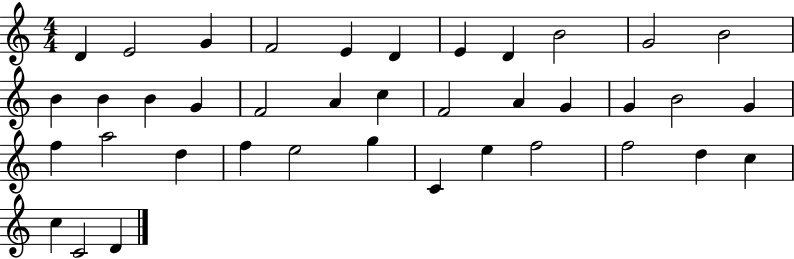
X:1
T:
M:4/4
L:1/8
K:C
D2 E4 G2 | F4 E2 D2 | E2 D2 B4 | G4 B4 |
B2 B2 B2 G2 | F4 A2 c2 | F4 A2 G2 | G2 B4 G2 |
f2 a4 d2 | f2 e4 g2 | C2 e2 f4 | f4 d2 c2 |
c2 C4 D2 |]